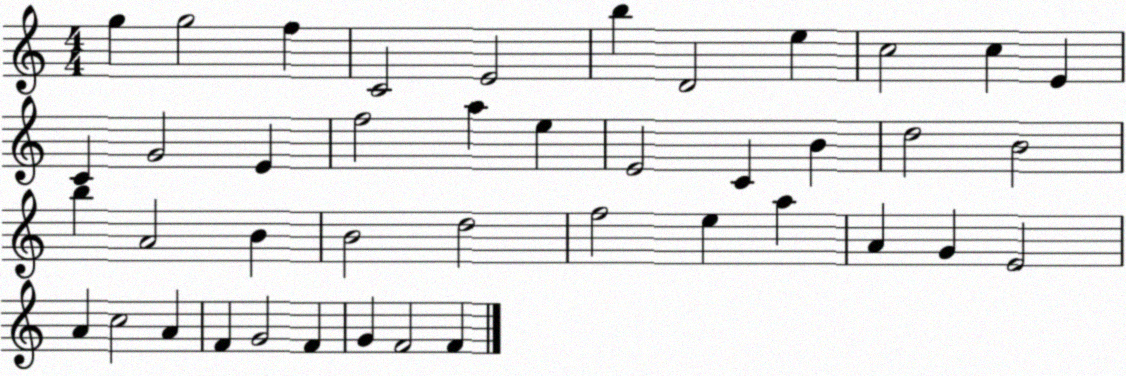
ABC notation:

X:1
T:
M:4/4
L:1/8
K:C
g2 g4 f2 | C4 E4 | b2 D4 e2 | c4 c2 E2 |
C2 G4 E2 | f4 a2 e2 | E4 C2 B2 | d4 B4 |
b2 A4 B2 | B4 d4 | f4 e2 a2 | A2 G2 E4 |
A2 c4 A2 | F2 G4 F2 | G2 F4 F2 |]